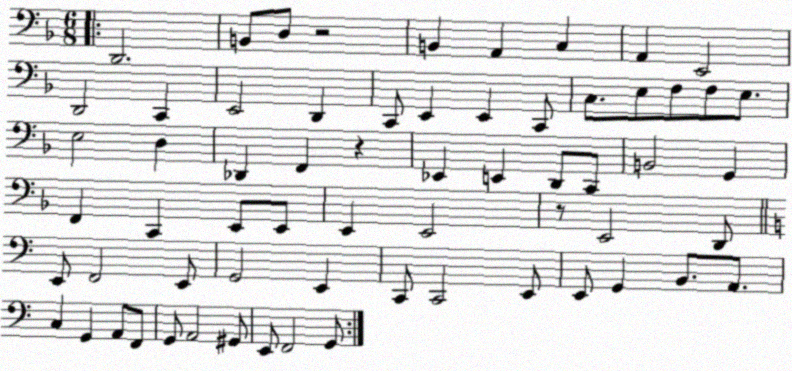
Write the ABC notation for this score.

X:1
T:
M:6/8
L:1/8
K:F clef=bass
|: D,,6 | =B,, D, z4 | =B,,2 A,,2 C,2 | A,,2 E,,4 |
D,,4 C,,2 | E,,4 D,,2 | C,, E,,2 E,,2 C,, | C,3/2 E, F, F, E,3/2 |
E,4 D,2 | _D,,2 F,,2 z2 | _E,,2 =E,,2 D,, C,, | =B,,4 G,,2 |
F,,2 C,,2 E,, E,, | E,,2 E,,4 | z E,,4 D,, ||
K:C clef=bass
E,, F,,4 E,, | G,,4 E,,2 | C,, C,,4 E,, | E,, G,,2 B,,3/2 A,,3/2 |
C,2 G,,2 A,, F,, | G,, A,,4 ^G,, | E,, F,,4 G,, :|